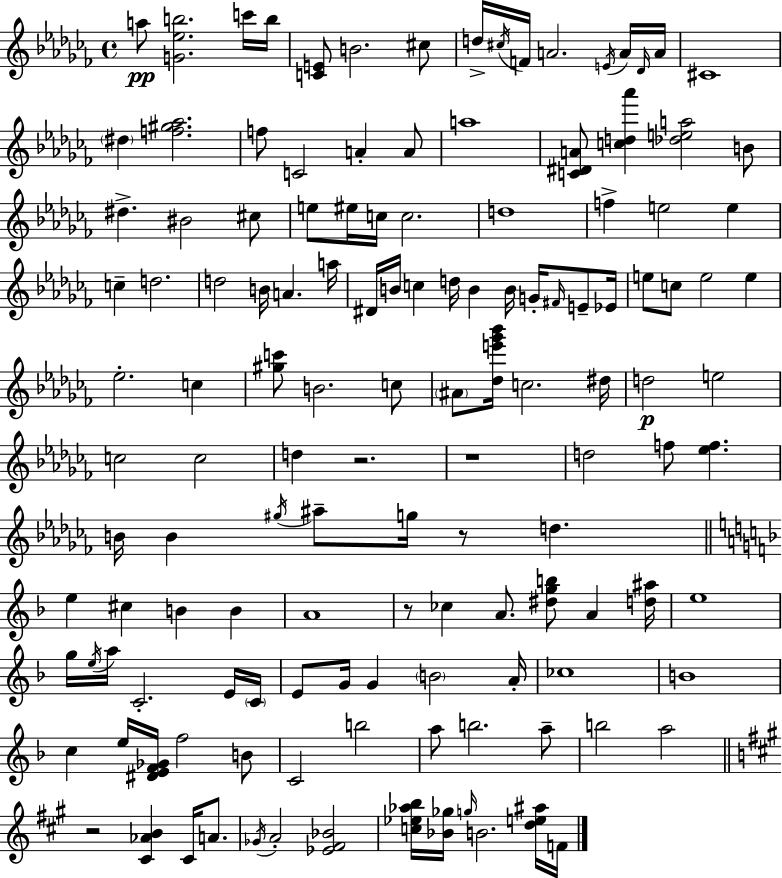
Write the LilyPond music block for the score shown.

{
  \clef treble
  \time 4/4
  \defaultTimeSignature
  \key aes \minor
  a''8\pp <g' ees'' b''>2. c'''16 b''16 | <c' e'>8 b'2. cis''8 | d''16-> \acciaccatura { cis''16 } f'16 a'2. \acciaccatura { e'16 } a'16 \grace { des'16 } a'16 | cis'1 | \break \parenthesize dis''4 <f'' gis'' aes''>2. | f''8 c'2 a'4-. a'8 | a''1 | <c' dis' a'>8 <c'' d'' aes'''>4 <des'' e'' a''>2 b'8 | \break dis''4.-> bis'2 cis''8 | e''8 eis''16 c''16 c''2. | d''1 | f''4-> e''2 e''4 | \break c''4-- d''2. | d''2 b'16 a'4. a''16 | dis'16 b'16 c''4 d''16 b'4 b'16 g'16-. \grace { fis'16 } e'8-- ees'16 | e''8 c''8 e''2 e''4 | \break ees''2.-. c''4 | <gis'' c'''>8 b'2. c''8 | \parenthesize ais'8 <des'' e''' ges''' bes'''>16 c''2. dis''16 | d''2\p e''2 | \break c''2 c''2 | d''4 r2. | r1 | d''2 f''8 <ees'' f''>4. | \break b'16 b'4 \acciaccatura { gis''16 } ais''8-- g''16 r8 d''4. | \bar "||" \break \key f \major e''4 cis''4 b'4 b'4 | a'1 | r8 ces''4 a'8. <dis'' g'' b''>8 a'4 <d'' ais''>16 | e''1 | \break g''16 \acciaccatura { e''16 } a''16 c'2.-. e'16 \parenthesize c'16 | e'8 g'16 g'4 \parenthesize b'2 a'16-. | ces''1 | b'1 | \break c''4 e''16 <dis' e' f' ges'>16 f''2 b'8 | c'2 b''2 | a''8 b''2. a''8-- | b''2 a''2 | \break \bar "||" \break \key a \major r2 <cis' aes' b'>4 cis'16 a'8. | \acciaccatura { ges'16 } a'2-. <ees' fis' bes'>2 | <c'' ees'' aes'' b''>16 <bes' ges''>16 \grace { g''16 } b'2. <d'' e'' ais''>16 f'16 | \bar "|."
}